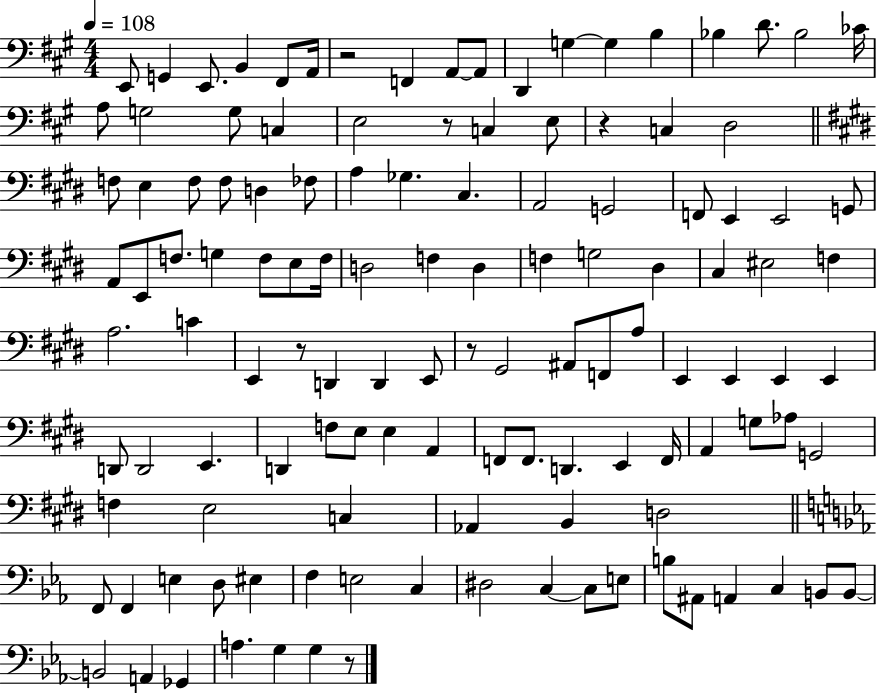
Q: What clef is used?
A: bass